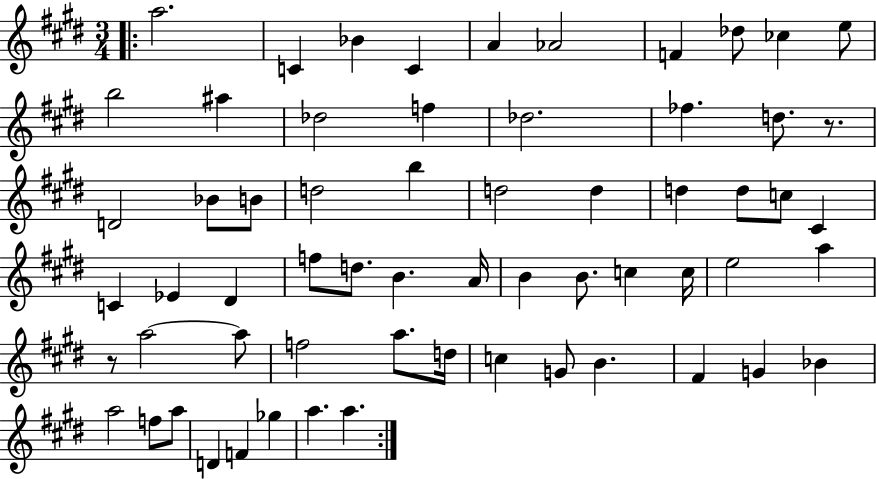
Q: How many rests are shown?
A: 2